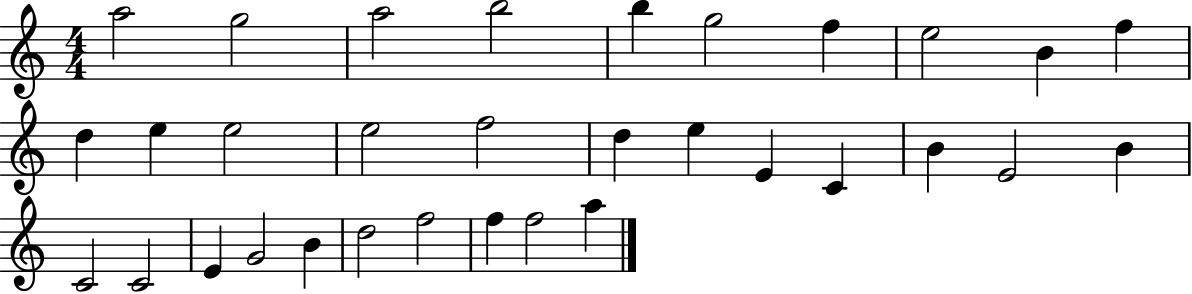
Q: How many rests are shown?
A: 0